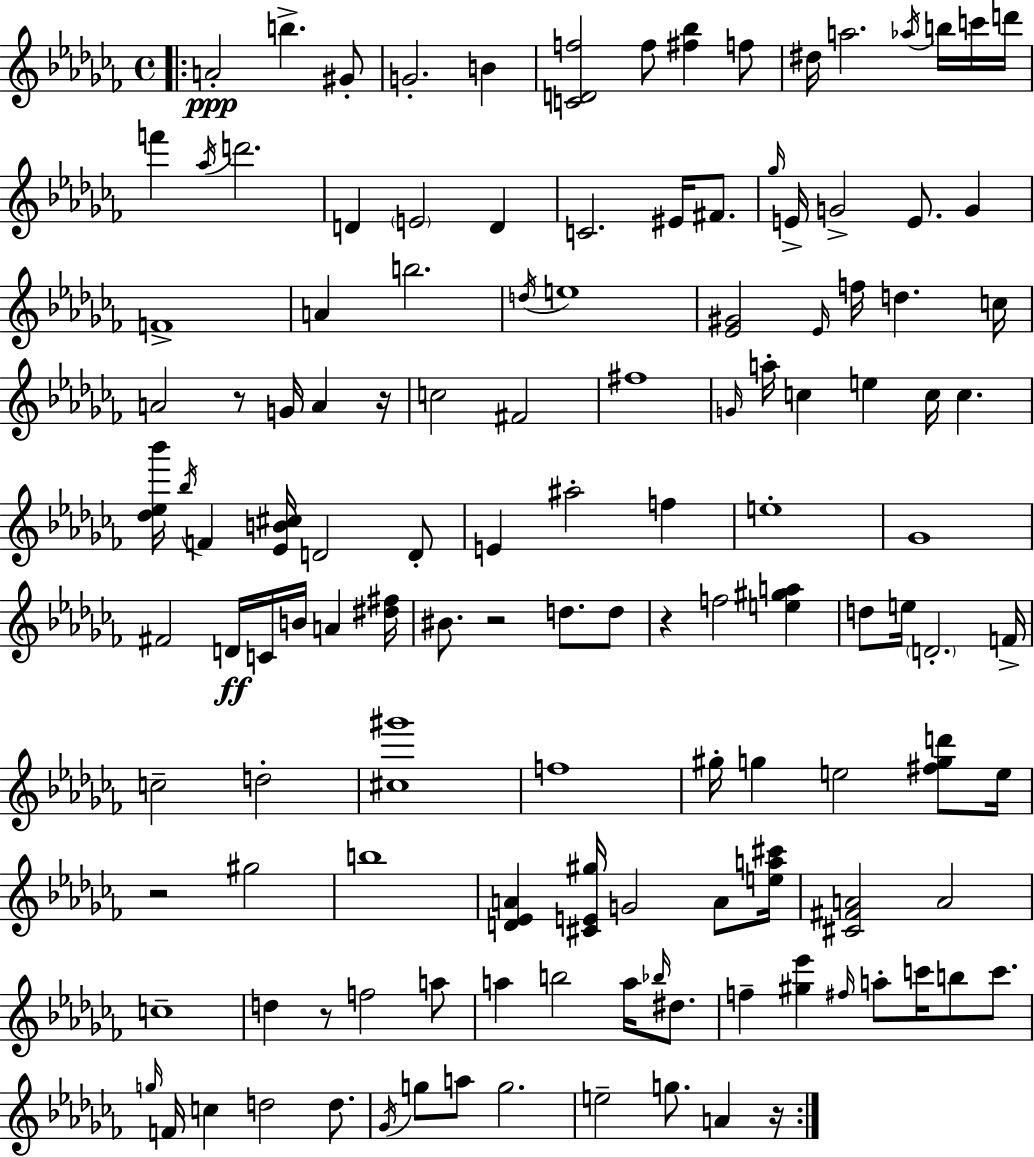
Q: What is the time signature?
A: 4/4